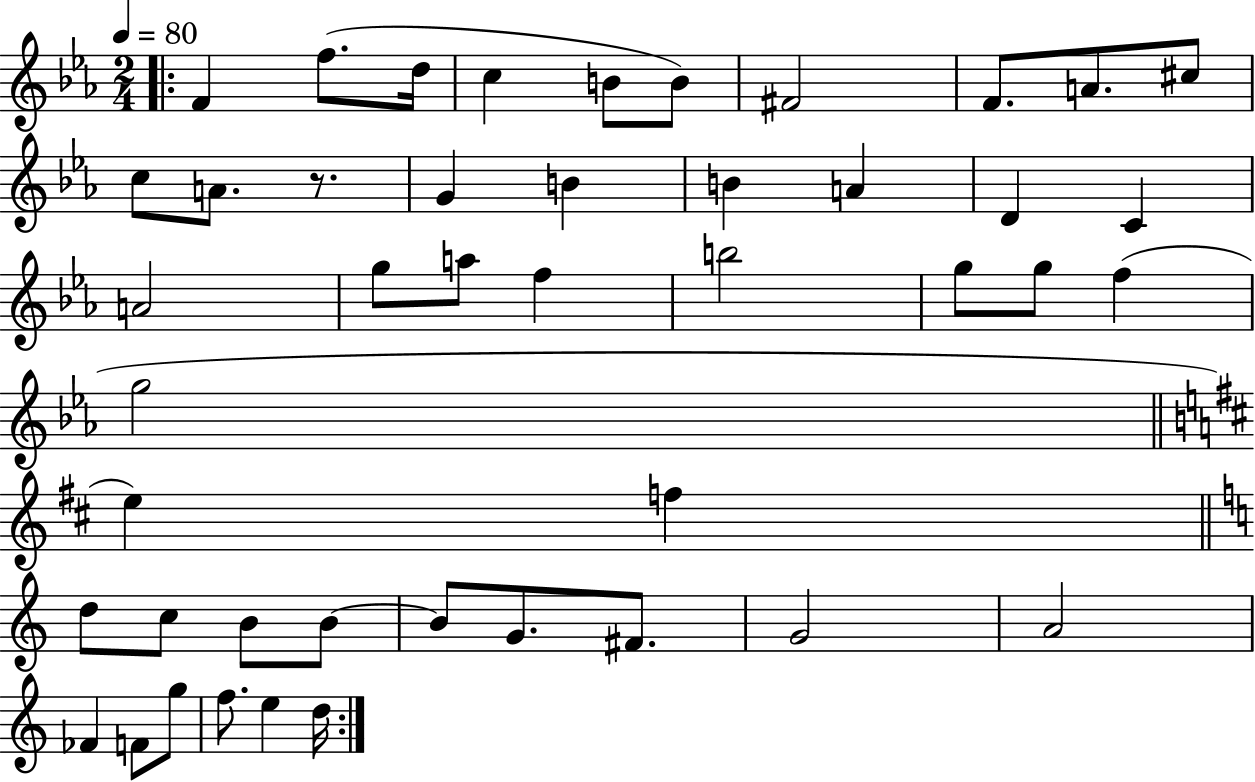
F4/q F5/e. D5/s C5/q B4/e B4/e F#4/h F4/e. A4/e. C#5/e C5/e A4/e. R/e. G4/q B4/q B4/q A4/q D4/q C4/q A4/h G5/e A5/e F5/q B5/h G5/e G5/e F5/q G5/h E5/q F5/q D5/e C5/e B4/e B4/e B4/e G4/e. F#4/e. G4/h A4/h Fb4/q F4/e G5/e F5/e. E5/q D5/s